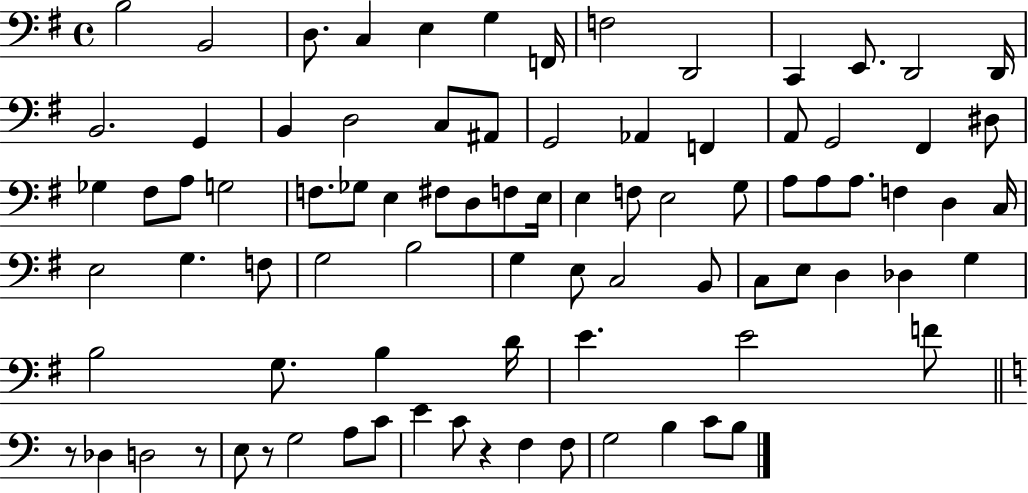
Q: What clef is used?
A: bass